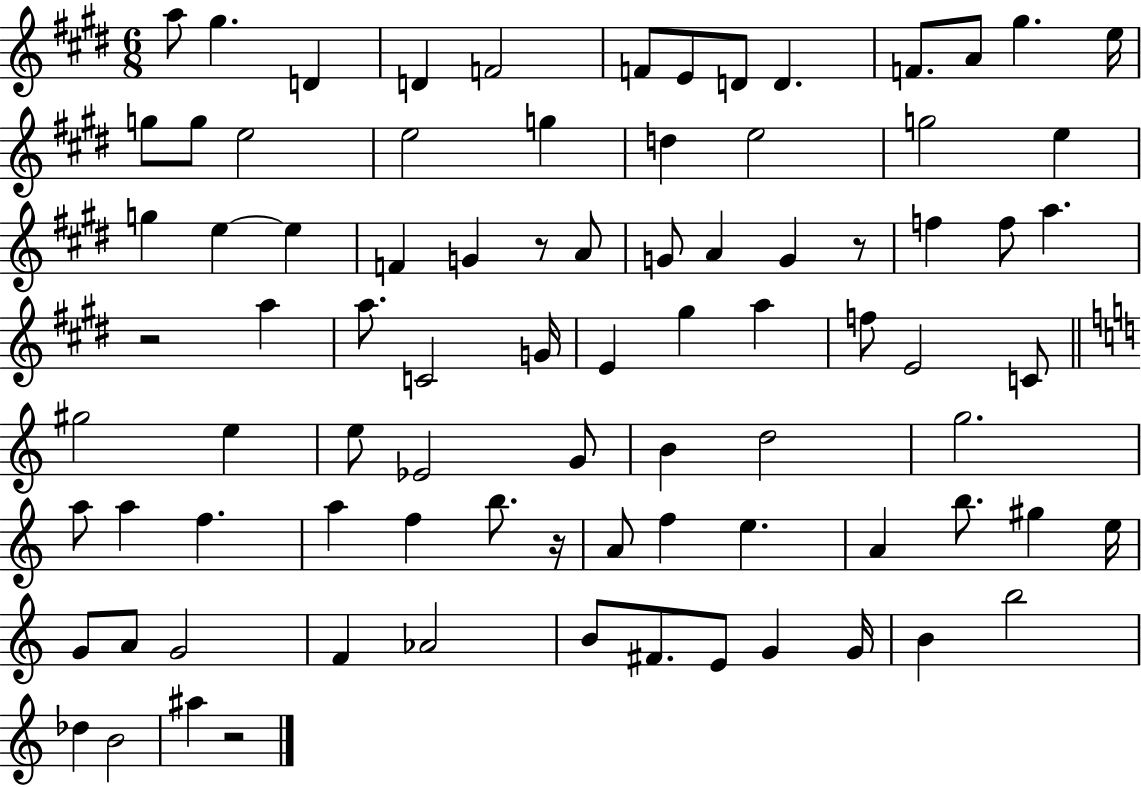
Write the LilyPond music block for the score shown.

{
  \clef treble
  \numericTimeSignature
  \time 6/8
  \key e \major
  a''8 gis''4. d'4 | d'4 f'2 | f'8 e'8 d'8 d'4. | f'8. a'8 gis''4. e''16 | \break g''8 g''8 e''2 | e''2 g''4 | d''4 e''2 | g''2 e''4 | \break g''4 e''4~ e''4 | f'4 g'4 r8 a'8 | g'8 a'4 g'4 r8 | f''4 f''8 a''4. | \break r2 a''4 | a''8. c'2 g'16 | e'4 gis''4 a''4 | f''8 e'2 c'8 | \break \bar "||" \break \key c \major gis''2 e''4 | e''8 ees'2 g'8 | b'4 d''2 | g''2. | \break a''8 a''4 f''4. | a''4 f''4 b''8. r16 | a'8 f''4 e''4. | a'4 b''8. gis''4 e''16 | \break g'8 a'8 g'2 | f'4 aes'2 | b'8 fis'8. e'8 g'4 g'16 | b'4 b''2 | \break des''4 b'2 | ais''4 r2 | \bar "|."
}